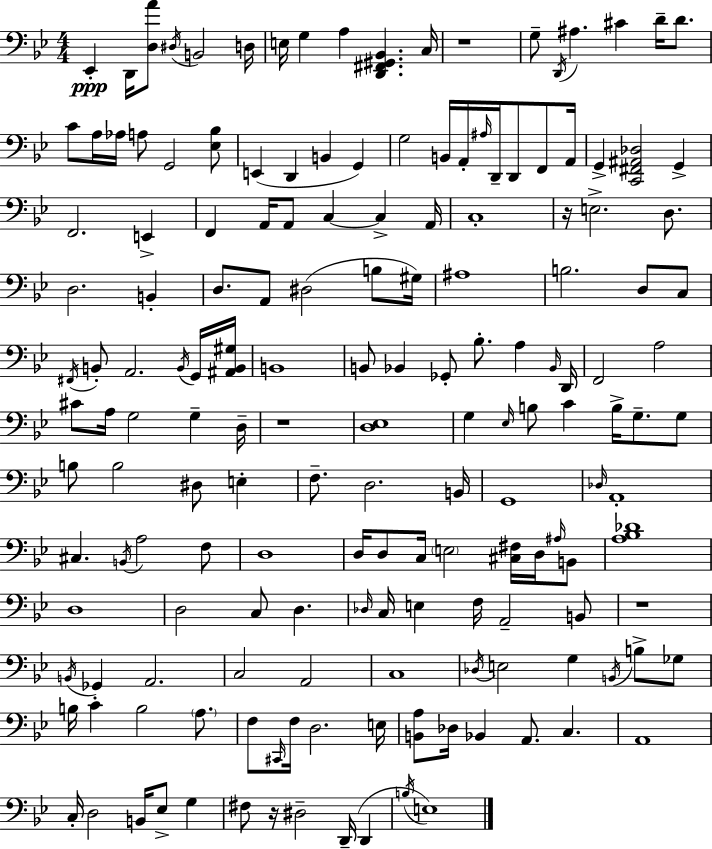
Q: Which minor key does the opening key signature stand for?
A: G minor